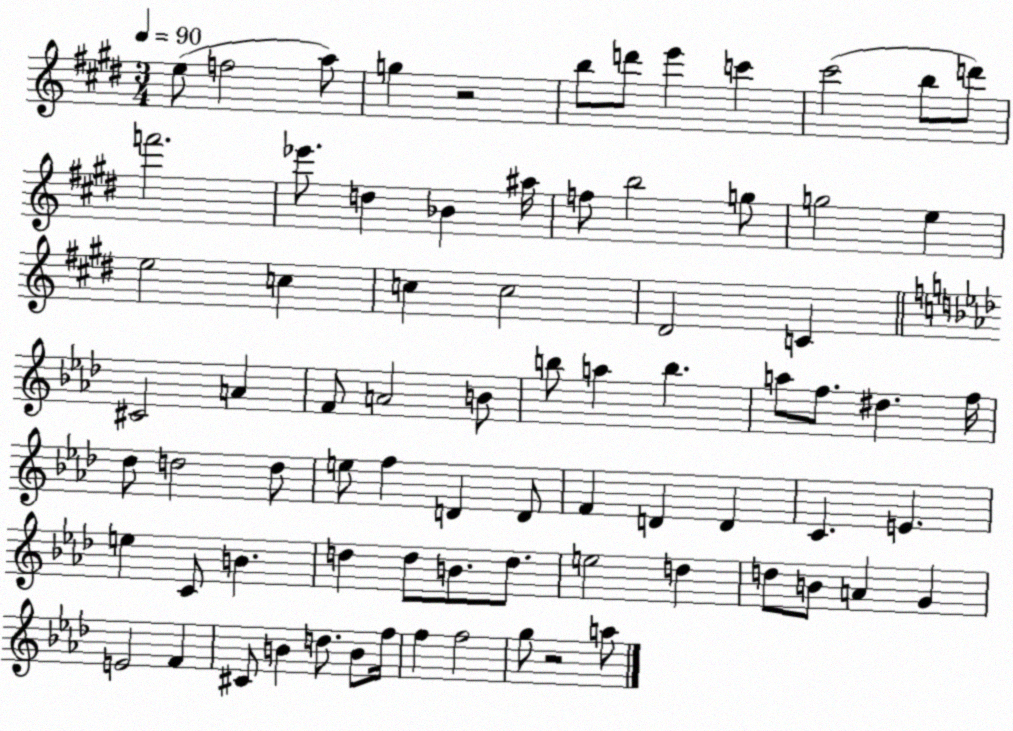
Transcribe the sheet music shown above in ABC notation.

X:1
T:
M:3/4
L:1/8
Q:1/4=90
K:E
(e =f4 a) | =g2 z4 | b =d' e'2 =c'2 | (c'4 b =d') |
=f'6 | _e'3/2 =d2 _B2 ^a/2 | =f b4 =g | =g4 e2 |
e4 =c2 | =c2 =c4 | D4 =C2 ||
K:Ab
^C4 =A2 | F =A4 =B | =b =a2 =b3 | =a f3/2 ^d3 f/2 |
d =d4 =d | =e f2 =D2 =D | F2 =D2 =D2 | C3 =E3 |
=e2 C =B3 | =d2 =d =B3/2 =d3/2 | =e4 =d2 | =d =B =A2 G2 |
=E4 F2 | ^C =B2 =d3/2 =B f/2 | f2 f4 | g z4 =a |]